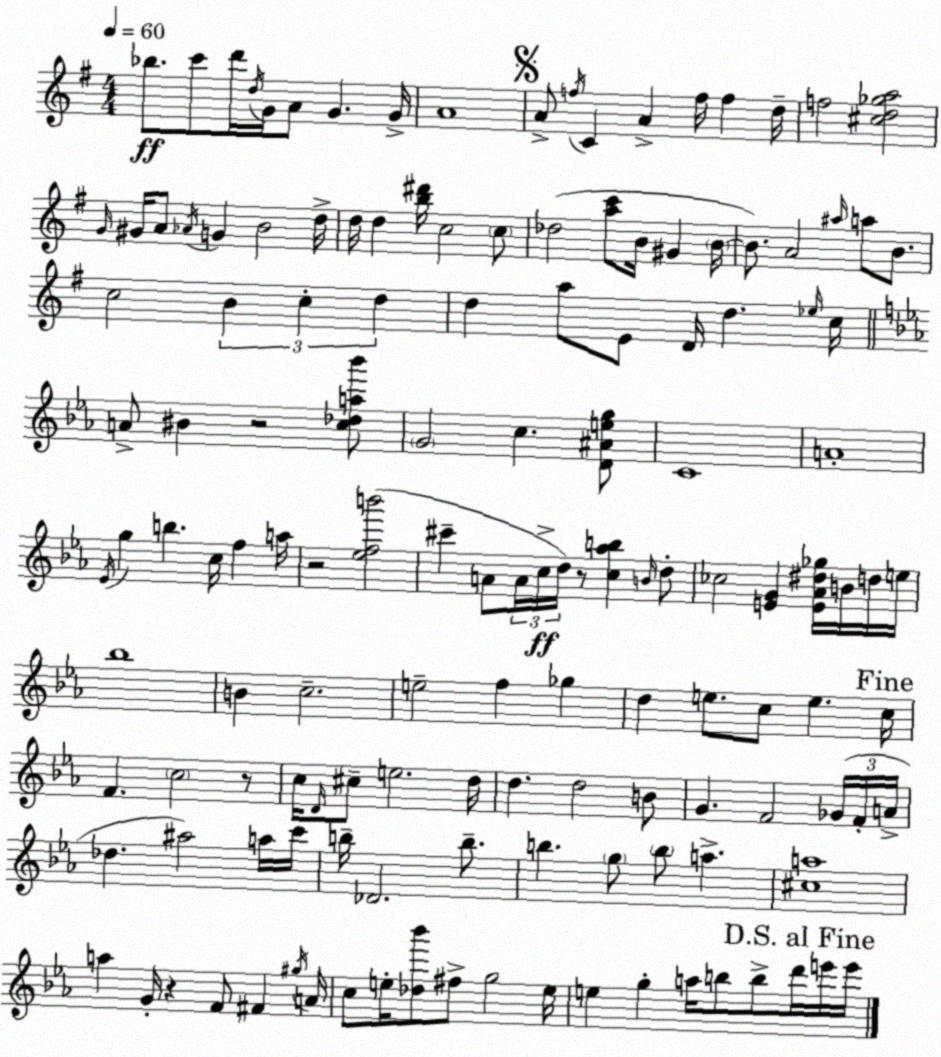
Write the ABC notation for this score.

X:1
T:
M:4/4
L:1/8
Q:1/4=60
K:G
!ff!_b3/2 c' d'/2 {/d/2} G/2 A G3 !accent!G/2 | A8 !segno!| !accent!A {/=f/2} C2 !accent!A2 =f/2 =f2 !tenuto!d/2 | =f4 [^cd_ga]4 |
{G/2} ^G/2 A {/_A/2} =G2 B4 !accent!d/2 | d/2 d2 [b^d']/2 c4 c | (_d4 [ac'] B/2 ^G2 B/2- | B3/2) A4 {^a/2} =a B3/2 |
c4 (3B2 .c2 d2 | d2 a E D/2 d3 {_e/2} c/2 ||
K:Cm
!accent!=A ^B2 z4 [c_d=a_b'] | G4 c3 [D^A=eg] | C8 | .=A8 |
{/E/2} g2 =b3 c/2 f2 =a/2 | z4 ([ef=b']4 | !tenuto!^c'2 =A (3=A/2 !ff!!accent!=c/2 d/2) z [=c_a=b]2 {=B/2} .d | _c4 [=EG]2 [=EA^d_g]/2 =B/2 =d/2 =e/2 |
b8 | =B2 !tenuto!c6 | !tenuto!=e4 f2 _g2 | d2 =e3/2 c =e3 c/2 "^Fine"|
F3 c4 z | c/2 {D/2} !tenuto!^c =e6 d/2 | d3 d4 =B | G3 F4 (3(_G/2 .F/2 !accent!=A/2 |
_d3 ^a4) =a/2 c'/2 | !tenuto!=b/2 _D6 !tenuto!=b3/2 | =b3 g =b !accent!=a3 | [^c=a]8 |
=a2 .G/2 z2 F ^F2 {/^g/2} =A/2 | c .=e/2 [_db'] !accent!^f g4 =e/2 | =e2 .g2 =a/2 =b !accent!=b d'/2 =e'/2 =e'/2 "^D.S. al Fine"|]